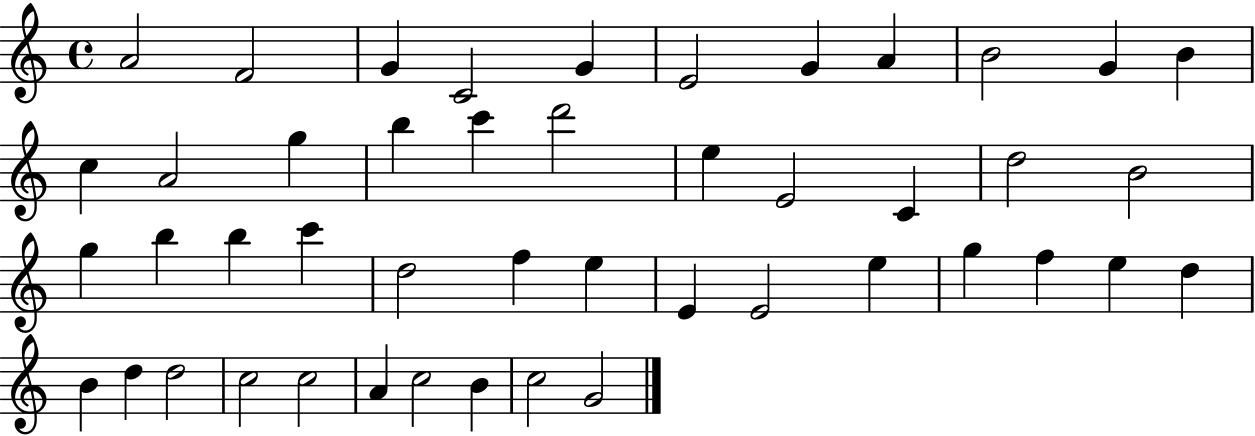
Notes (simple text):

A4/h F4/h G4/q C4/h G4/q E4/h G4/q A4/q B4/h G4/q B4/q C5/q A4/h G5/q B5/q C6/q D6/h E5/q E4/h C4/q D5/h B4/h G5/q B5/q B5/q C6/q D5/h F5/q E5/q E4/q E4/h E5/q G5/q F5/q E5/q D5/q B4/q D5/q D5/h C5/h C5/h A4/q C5/h B4/q C5/h G4/h